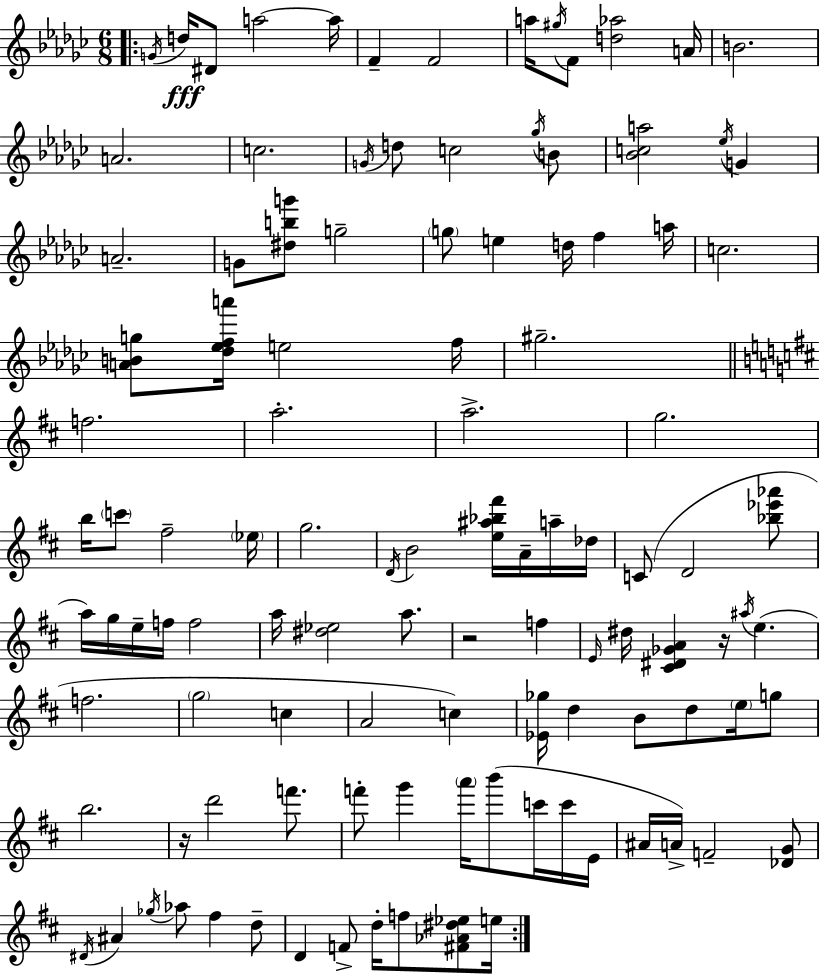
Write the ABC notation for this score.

X:1
T:
M:6/8
L:1/8
K:Ebm
|: {/=G/2} !fff!=d/2 ^D =a4- =a/2 | !tenuto!F2 F4 | =a/2 {/^g/2} F [=d_a]4 =A/2 | =B6 |
=A6 | =c6 | {/=G/2} =d =c4 {/_g/2} =B | [B=c=a]4 {/e/2} =G2 |
!tenuto!=A6 | =G [^d=b=g'] !tenuto!=g4 | =g =e2 =d/2 f2 =a/2 | =c6 |
[=A=B=g] [def=a']/2 =e4 f/2 | !tenuto!^g6 ||
K:D
=f6 | .a6 | !accent!a6 | g6 |
b/2 =c' !tenuto!f4 _e/2 | g6 | {/D/2} B4 [e^a_bf']/2 !tenuto!=A/2 !tenuto!=a/2 _d/2 | (=C D4 [_b_e'_a'] |
a/2) g/2 !tenuto!e/2 =f/2 =f4 | a/2 [^d_e]4 a3/2 | z4 =f2 | {E/2} ^d/2 [C^D_GA]2 z/2 {/^a/2} (e3 |
=f6 | g4 =c2 | A4 =c2) | [_E_g]/2 d2 B d =e/2 =g |
b6 | z/2 d'4 =f'3/2 | .=f' g'2 a'/2 (b' =c'/2 =c'/2 E/2 | ^A/2 !accent!=A/2) !tenuto!=F4 [_DG] |
{/^D/2} ^A2 {/_g/2} _a f2 !tenuto!=d | D2 !accent!=F .d/2 =f [^F_A^d_e] =e/2 :|